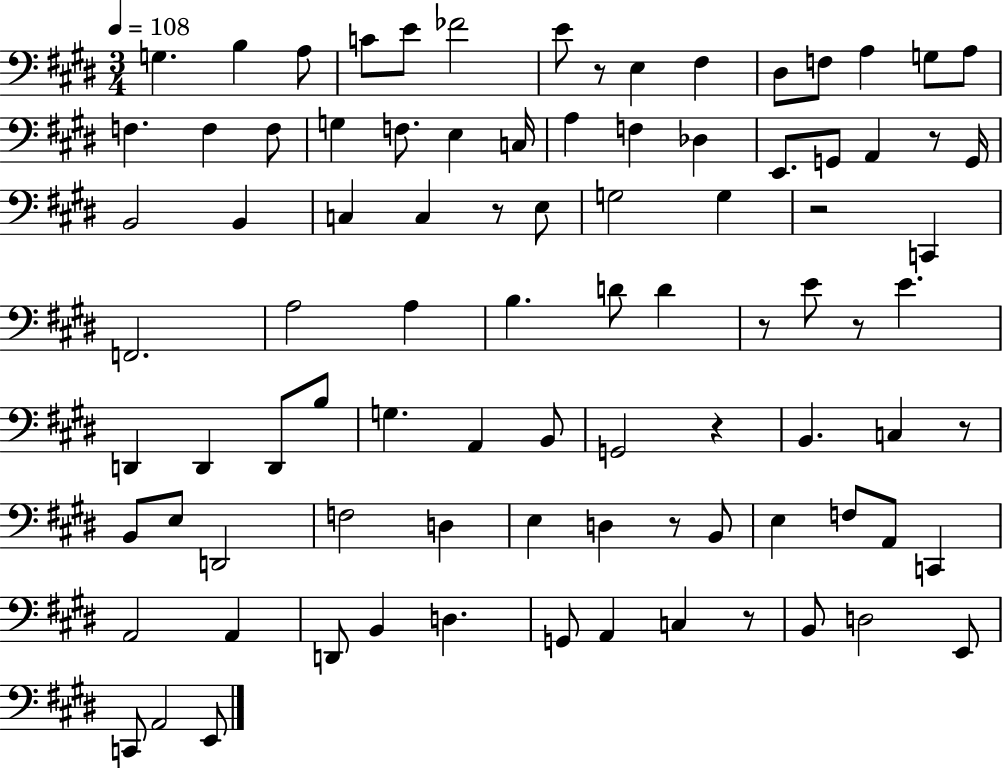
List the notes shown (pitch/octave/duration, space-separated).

G3/q. B3/q A3/e C4/e E4/e Fb4/h E4/e R/e E3/q F#3/q D#3/e F3/e A3/q G3/e A3/e F3/q. F3/q F3/e G3/q F3/e. E3/q C3/s A3/q F3/q Db3/q E2/e. G2/e A2/q R/e G2/s B2/h B2/q C3/q C3/q R/e E3/e G3/h G3/q R/h C2/q F2/h. A3/h A3/q B3/q. D4/e D4/q R/e E4/e R/e E4/q. D2/q D2/q D2/e B3/e G3/q. A2/q B2/e G2/h R/q B2/q. C3/q R/e B2/e E3/e D2/h F3/h D3/q E3/q D3/q R/e B2/e E3/q F3/e A2/e C2/q A2/h A2/q D2/e B2/q D3/q. G2/e A2/q C3/q R/e B2/e D3/h E2/e C2/e A2/h E2/e